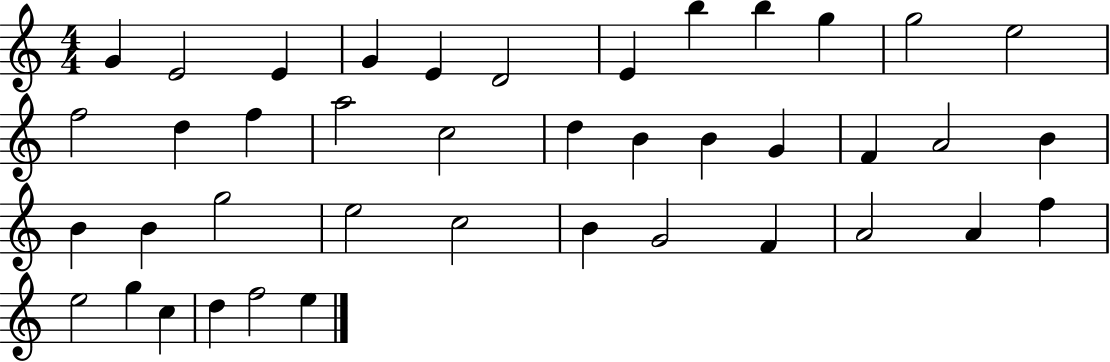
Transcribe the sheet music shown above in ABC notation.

X:1
T:
M:4/4
L:1/8
K:C
G2 E4 E2 | G2 E2 D4 | E2 b2 b2 g2 | g4 e4 |
f4 d2 f2 | a4 c4 | d2 B2 B2 G2 | F2 A4 B2 |
B2 B2 g4 | e4 c4 | B2 G4 F2 | A4 A2 f2 |
e4 g2 c2 | d2 f4 e2 |]